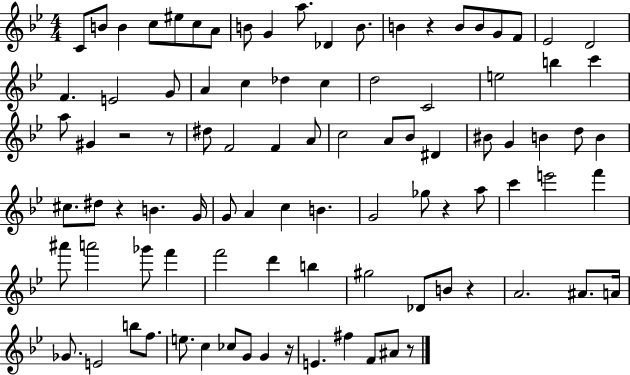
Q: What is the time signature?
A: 4/4